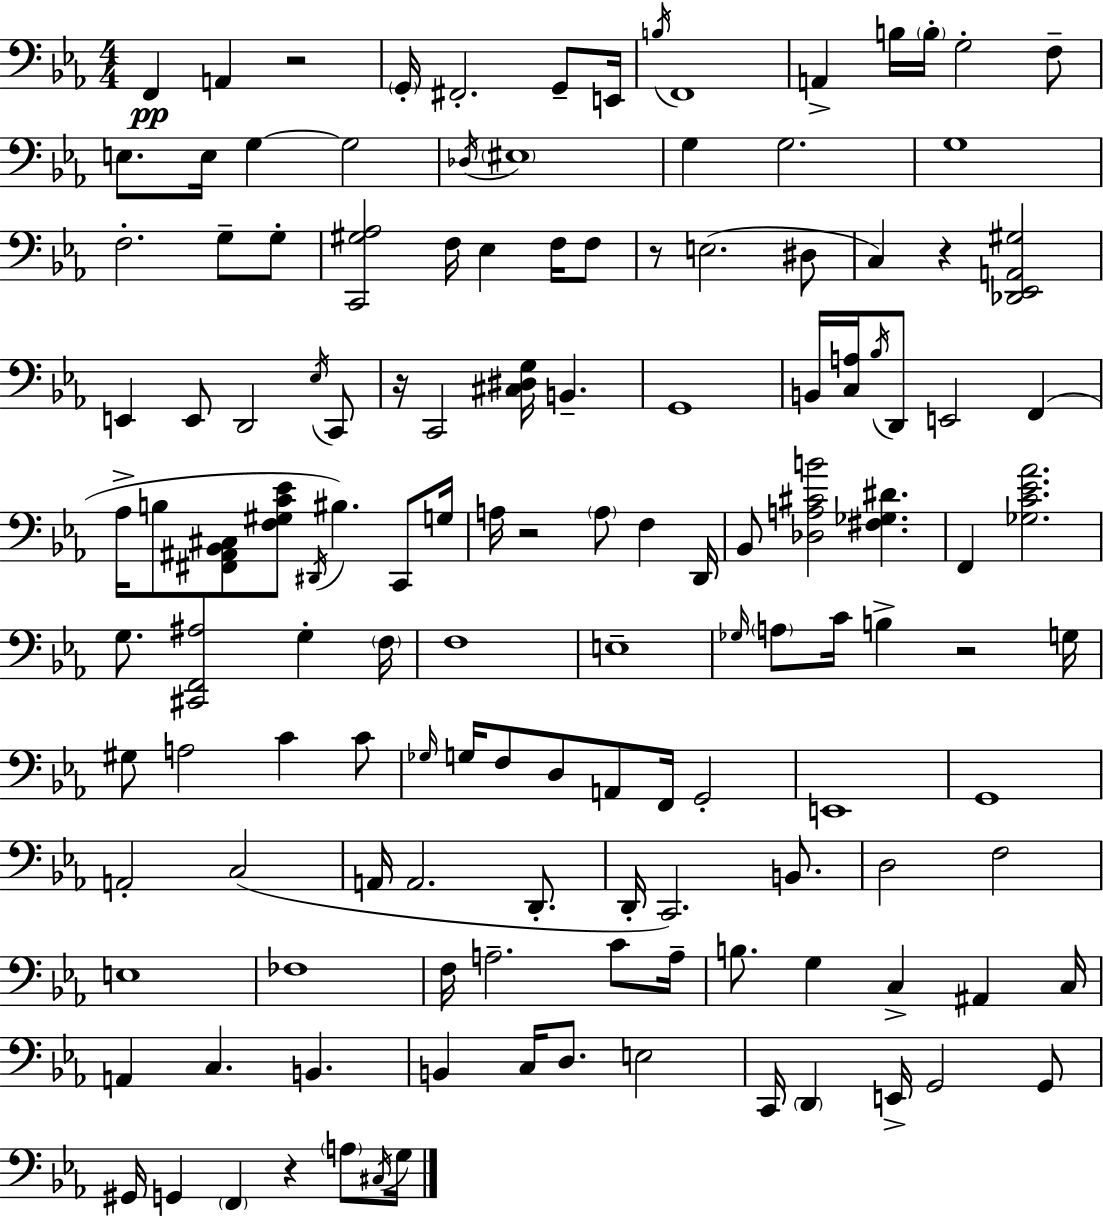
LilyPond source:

{
  \clef bass
  \numericTimeSignature
  \time 4/4
  \key ees \major
  f,4\pp a,4 r2 | \parenthesize g,16-. fis,2.-. g,8-- e,16 | \acciaccatura { b16 } f,1 | a,4-> b16 \parenthesize b16-. g2-. f8-- | \break e8. e16 g4~ g2 | \acciaccatura { des16 } \parenthesize eis1 | g4 g2. | g1 | \break f2.-. g8-- g8-. | <c, gis aes>2 f16 ees4 f16 f8 | r8 e2.( dis8 | c4) r4 <des, ees, a, gis>2 | \break e,4 e,8 d,2 \acciaccatura { ees16 } c,8 | r16 c,2 <cis dis g>16 b,4.-- | g,1 | b,16 <c a>16 \acciaccatura { bes16 } d,8 e,2 f,4( | \break aes16-> b8 <fis, ais, bes, cis>8 <f gis c' ees'>8 \acciaccatura { dis,16 }) bis4. c,8 g16 | a16 r2 \parenthesize a8 f4 d,16 | bes,8 <des a cis' b'>2 <fis ges dis'>4. | f,4 <ges c' ees' aes'>2. | \break g8. <cis, f, ais>2 g4-. \parenthesize f16 | f1 | e1-- | \grace { ges16 } \parenthesize a8 c'16 b4-> r2 g16 | \break gis8 a2 c'4 c'8 | \grace { ges16 } g16 f8 d8 a,8 f,16 g,2-. | e,1 | g,1 | \break a,2-. c2( | a,16 a,2. d,8.-. | d,16-. c,2.) b,8. | d2 f2 | \break e1 | fes1 | f16 a2.-- c'8 a16-- | b8. g4 c4-> ais,4 c16 | \break a,4 c4. b,4. | b,4 c16 d8. e2 | c,16 \parenthesize d,4 e,16-> g,2 g,8 | gis,16 g,4 \parenthesize f,4 r4 \parenthesize a8 \acciaccatura { cis16 } g16 | \break \bar "|."
}